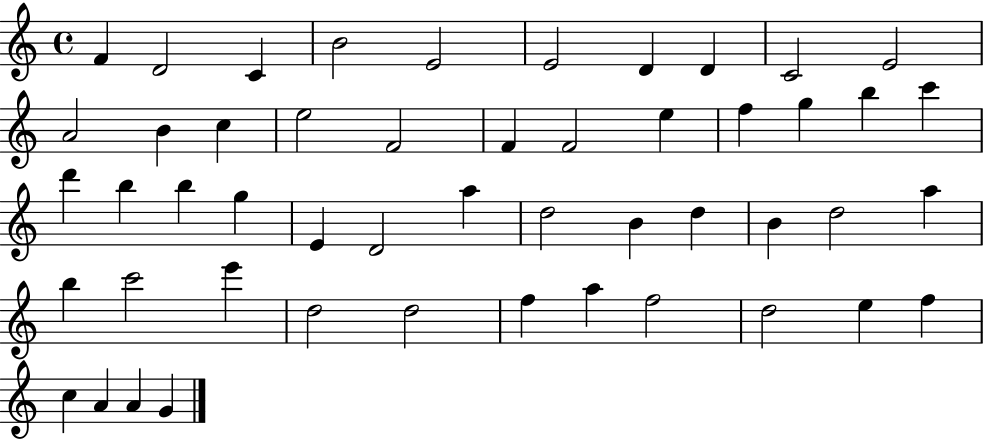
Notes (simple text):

F4/q D4/h C4/q B4/h E4/h E4/h D4/q D4/q C4/h E4/h A4/h B4/q C5/q E5/h F4/h F4/q F4/h E5/q F5/q G5/q B5/q C6/q D6/q B5/q B5/q G5/q E4/q D4/h A5/q D5/h B4/q D5/q B4/q D5/h A5/q B5/q C6/h E6/q D5/h D5/h F5/q A5/q F5/h D5/h E5/q F5/q C5/q A4/q A4/q G4/q